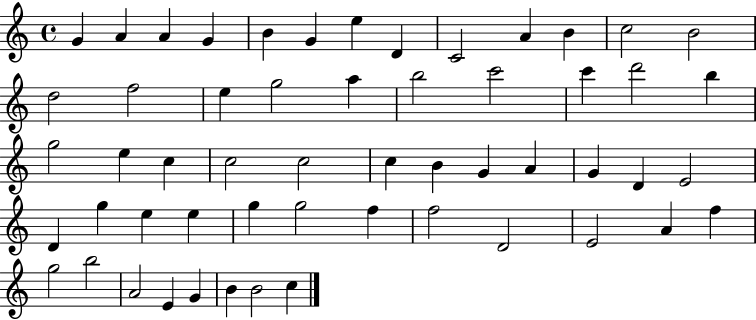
G4/q A4/q A4/q G4/q B4/q G4/q E5/q D4/q C4/h A4/q B4/q C5/h B4/h D5/h F5/h E5/q G5/h A5/q B5/h C6/h C6/q D6/h B5/q G5/h E5/q C5/q C5/h C5/h C5/q B4/q G4/q A4/q G4/q D4/q E4/h D4/q G5/q E5/q E5/q G5/q G5/h F5/q F5/h D4/h E4/h A4/q F5/q G5/h B5/h A4/h E4/q G4/q B4/q B4/h C5/q